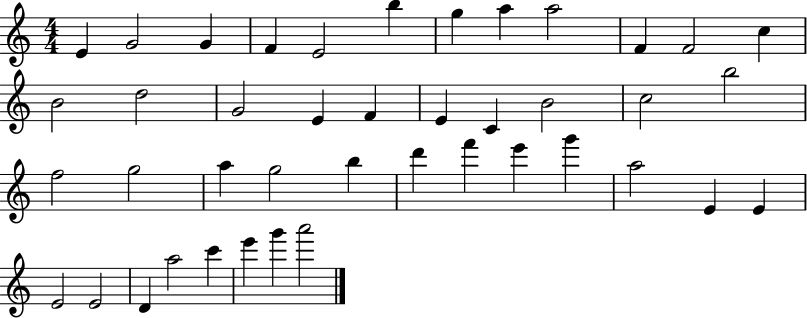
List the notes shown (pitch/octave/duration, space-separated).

E4/q G4/h G4/q F4/q E4/h B5/q G5/q A5/q A5/h F4/q F4/h C5/q B4/h D5/h G4/h E4/q F4/q E4/q C4/q B4/h C5/h B5/h F5/h G5/h A5/q G5/h B5/q D6/q F6/q E6/q G6/q A5/h E4/q E4/q E4/h E4/h D4/q A5/h C6/q E6/q G6/q A6/h